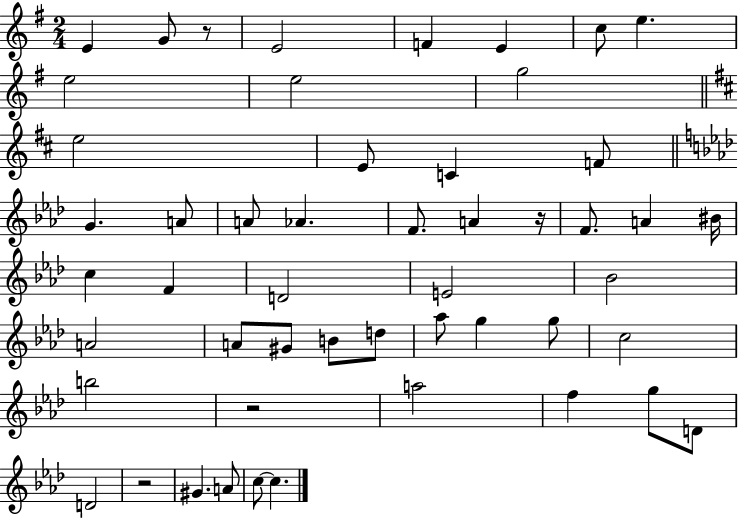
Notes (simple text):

E4/q G4/e R/e E4/h F4/q E4/q C5/e E5/q. E5/h E5/h G5/h E5/h E4/e C4/q F4/e G4/q. A4/e A4/e Ab4/q. F4/e. A4/q R/s F4/e. A4/q B#4/s C5/q F4/q D4/h E4/h Bb4/h A4/h A4/e G#4/e B4/e D5/e Ab5/e G5/q G5/e C5/h B5/h R/h A5/h F5/q G5/e D4/e D4/h R/h G#4/q. A4/e C5/e C5/q.